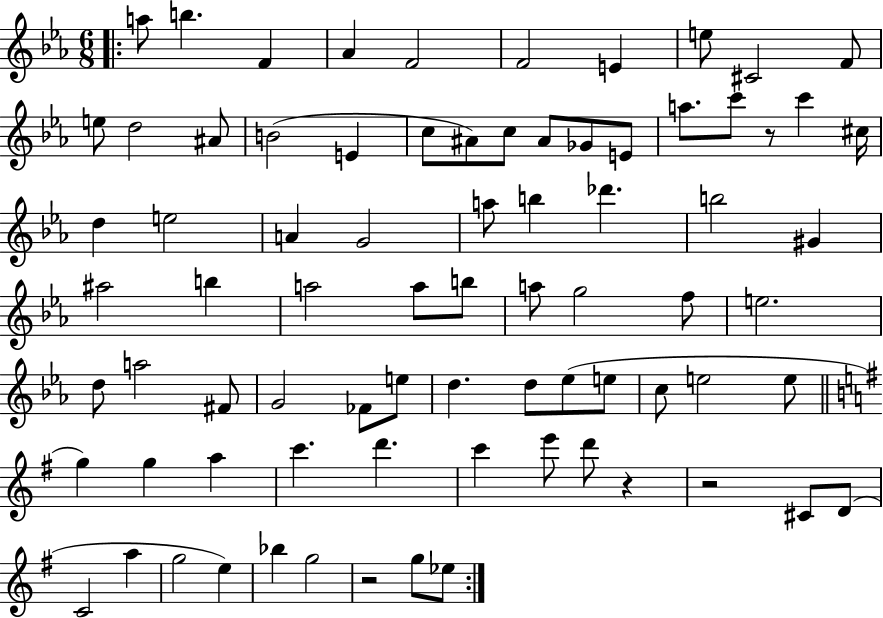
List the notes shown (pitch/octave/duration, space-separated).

A5/e B5/q. F4/q Ab4/q F4/h F4/h E4/q E5/e C#4/h F4/e E5/e D5/h A#4/e B4/h E4/q C5/e A#4/e C5/e A#4/e Gb4/e E4/e A5/e. C6/e R/e C6/q C#5/s D5/q E5/h A4/q G4/h A5/e B5/q Db6/q. B5/h G#4/q A#5/h B5/q A5/h A5/e B5/e A5/e G5/h F5/e E5/h. D5/e A5/h F#4/e G4/h Fb4/e E5/e D5/q. D5/e Eb5/e E5/e C5/e E5/h E5/e G5/q G5/q A5/q C6/q. D6/q. C6/q E6/e D6/e R/q R/h C#4/e D4/e C4/h A5/q G5/h E5/q Bb5/q G5/h R/h G5/e Eb5/e